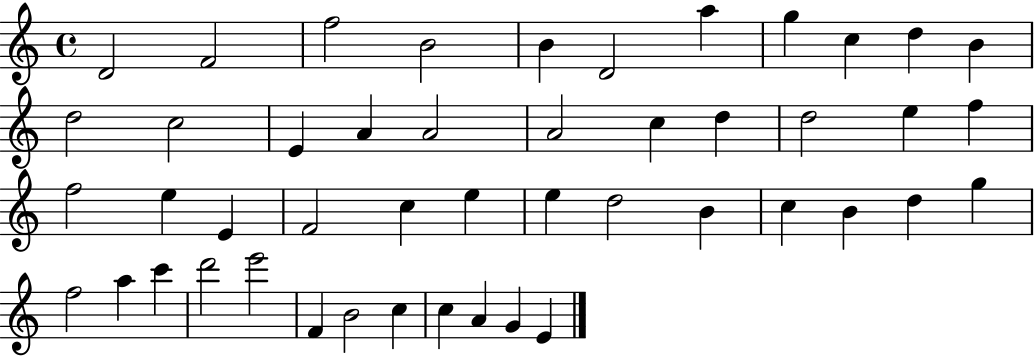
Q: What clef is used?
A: treble